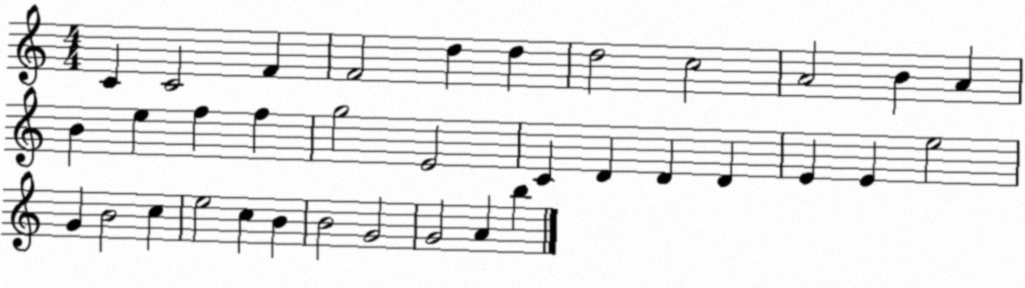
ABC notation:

X:1
T:
M:4/4
L:1/8
K:C
C2 C4 F2 | F4 d2 d2 | d4 c4 | A4 B2 A2 |
B2 e2 f2 f2 | g4 E4 | C2 D2 D2 D2 | E2 E2 e4 |
G2 B4 c2 | e4 c2 B2 | B4 G4 | G4 A2 b2 |]